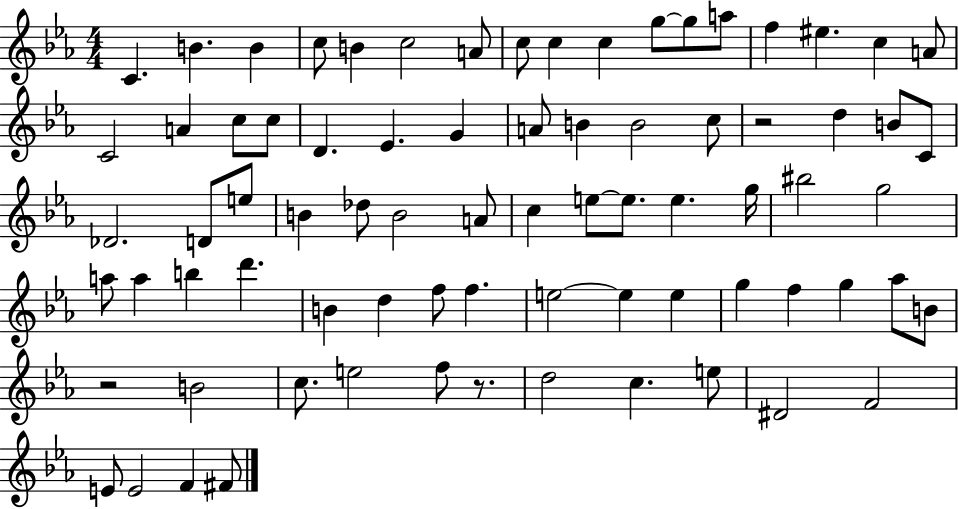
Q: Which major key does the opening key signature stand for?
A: Eb major